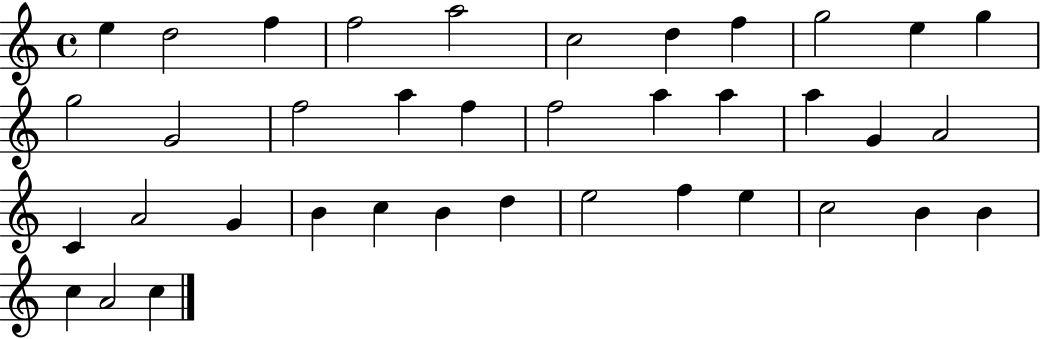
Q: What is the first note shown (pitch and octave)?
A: E5